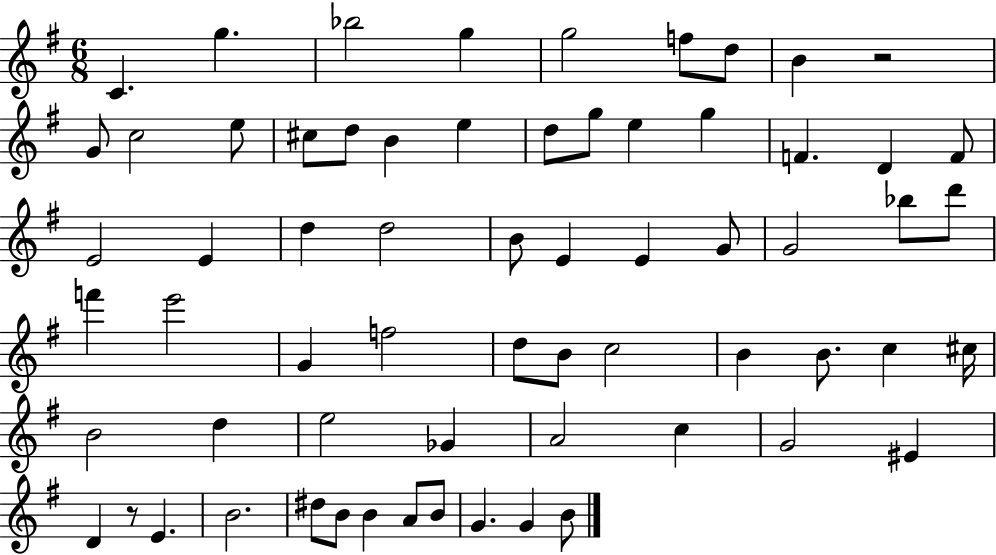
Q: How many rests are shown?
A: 2